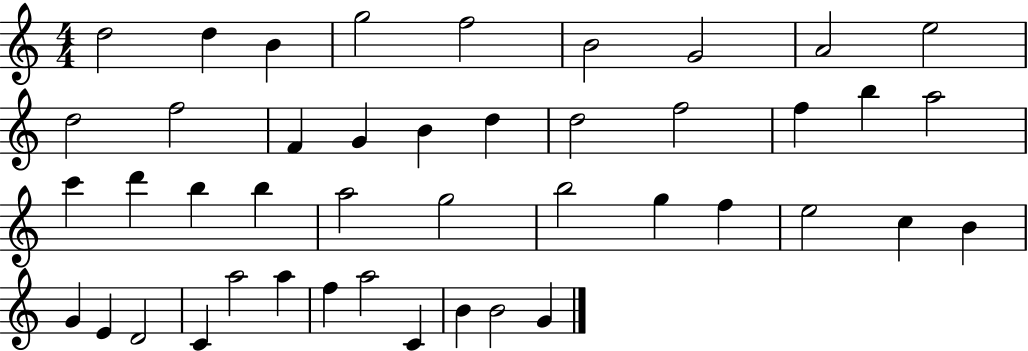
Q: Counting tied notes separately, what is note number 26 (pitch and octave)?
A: G5